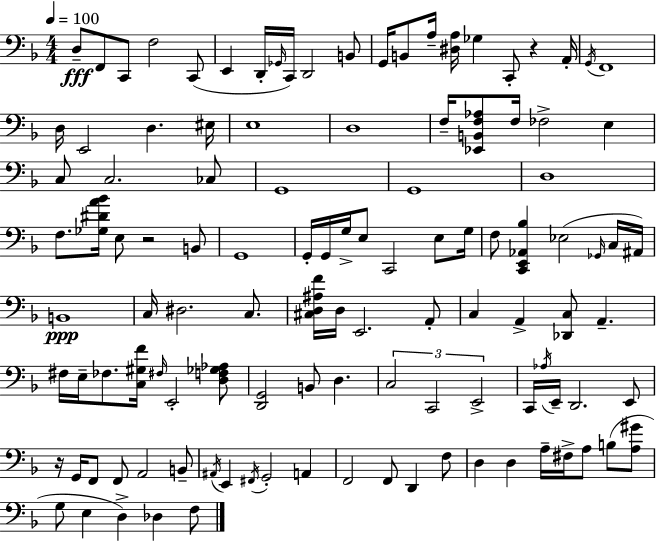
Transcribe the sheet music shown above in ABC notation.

X:1
T:
M:4/4
L:1/8
Q:1/4=100
K:Dm clef=bass
!fff!!tenuto!D, F,, C,, F,4 (C,, | E,,2 .D,,/2 {_G,,/2} C,,/2) D,,4 =B,, | G,,/2 =B,, !tenuto!A,/2 [^D,A,]/2 _G,2 .C,, z2 .A,,/2 | {/G,,/2} F,,8 |
D,/2 E,,4 D,3 ^E,/2 | E,8 | D,8 | !tenuto!F,/2 [_E,,=B,,F,_A,] F,/2 !accent!_F,4 =E,2 |
C, C,6 _C, | G,,8 | G,,8 | D,8 |
F,3/2 [_G,^DAB]/2 E, z4 =B,, | G,,8 | .G,,/2 G,,/2 !accent!G,/2 E, C,,4 E, G,/2 | F, [C,,E,,_A,,B,]2 (_E,4 {_G,,/2} C,/2 ^A,,/2) |
!ppp!=B,,8 | C,/2 ^D,6 C,3/2 | [^C,D,^A,F]/2 D,/2 E,,6 .=A,, | C,2 !accent!A,,2 [_D,,C,] !tenuto!A,,3 |
^F,/2 !tenuto!E,/2 _F,3/2 [C,^G,=F]/2 {^F,/2} .E,,4 [D,=F,_G,_A,] | [D,,G,,]4 =B,, D,3 | (3C,4 C,,4 !accent!E,,4 | C,,/2 {/_A,/2} !tenuto!E,,/2 D,,6 E,, |
z/2 G,,/2 F,, F,, A,,4 !tenuto!=B,, | {/^A,,/2} E,,2 {/^F,,/2} .G,,4 =A,,2 | F,,4 F,, D,,2 F, | D,2 D,2 !tenuto!A,/2 !accent!^F,/2 A, (=B, [A,^G] |
G, E,2 !accent!D,2) _D,2 F, |]